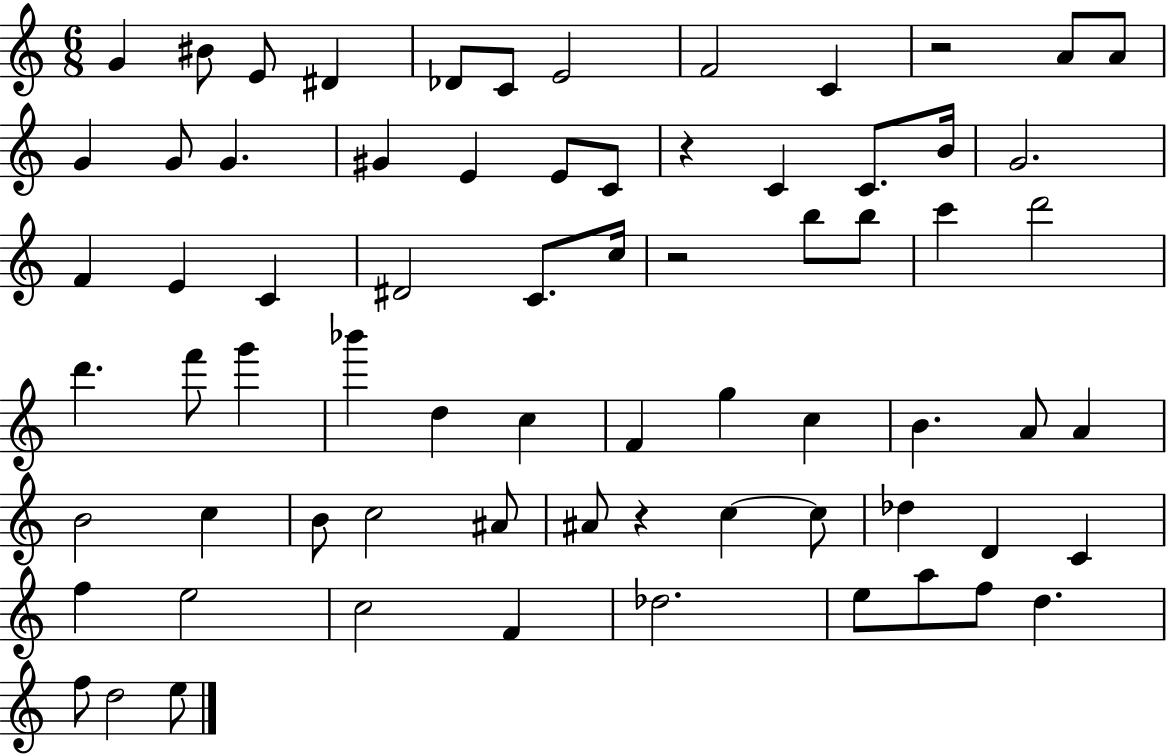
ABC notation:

X:1
T:
M:6/8
L:1/8
K:C
G2 ^B E ^D2 | _D C E4 | F4 C2 | z4 A A |
G2 G G3 | ^G2 E2 E C | z2 C2 C3/2 B/2 | G6 |
F2 E2 C2 | ^D4 C3/2 c/2 | z4 b b | c'2 d'4 |
d'3 f' g'2 | _b'2 d2 c2 | F2 g2 c2 | B3 A A2 |
B4 c2 | B c4 ^A | ^A z2 c2- c | _d2 =D2 C2 |
f2 e4 | c4 F2 | _d6 | e a f d3 |
f d4 e |]